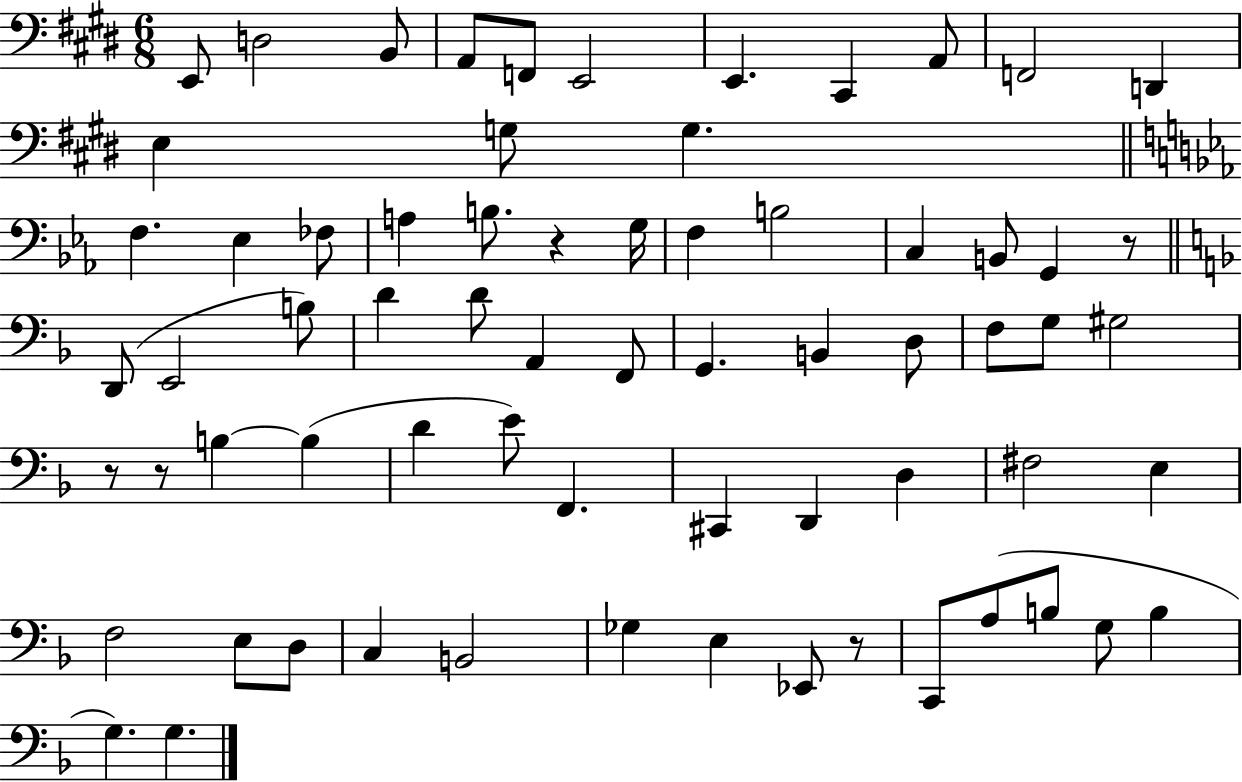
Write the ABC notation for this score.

X:1
T:
M:6/8
L:1/8
K:E clef=bass
E,, =D,4 B,, | A,, =F,, E,,4 | E,,3 C,,2 A,, | =F,,4 =D,,2 |
E,2 =G, =G,3 ||
K:Cm clef=bass
F,3 E,2 _F, | =A,2 =B,3/2 z2 G,/2 | F,2 =B,4 | C,2 =B,, G,,2 z ||
K:Dm clef=bass
(D,, E,,4 =B,) | D2 D A,,2 F,, | G,,3 =B,,2 D, | F, G, ^G,4 |
z z =B,2- (=B,2 | D2 E) F,,3 | ^C,,2 D,,2 D,2 | ^F,4 E,2 |
F,4 E, D, | C,2 =B,,4 | _G,2 E,2 _E,, z | C,, (A, =B, G, =B,2 |
G,3) G,3 |]